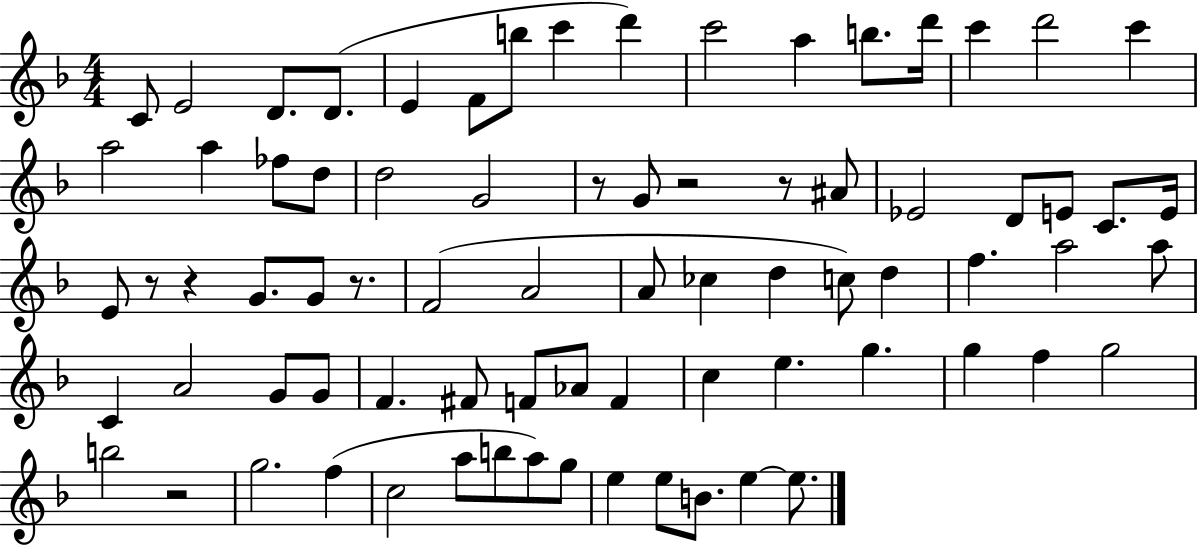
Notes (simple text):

C4/e E4/h D4/e. D4/e. E4/q F4/e B5/e C6/q D6/q C6/h A5/q B5/e. D6/s C6/q D6/h C6/q A5/h A5/q Fb5/e D5/e D5/h G4/h R/e G4/e R/h R/e A#4/e Eb4/h D4/e E4/e C4/e. E4/s E4/e R/e R/q G4/e. G4/e R/e. F4/h A4/h A4/e Cb5/q D5/q C5/e D5/q F5/q. A5/h A5/e C4/q A4/h G4/e G4/e F4/q. F#4/e F4/e Ab4/e F4/q C5/q E5/q. G5/q. G5/q F5/q G5/h B5/h R/h G5/h. F5/q C5/h A5/e B5/e A5/e G5/e E5/q E5/e B4/e. E5/q E5/e.